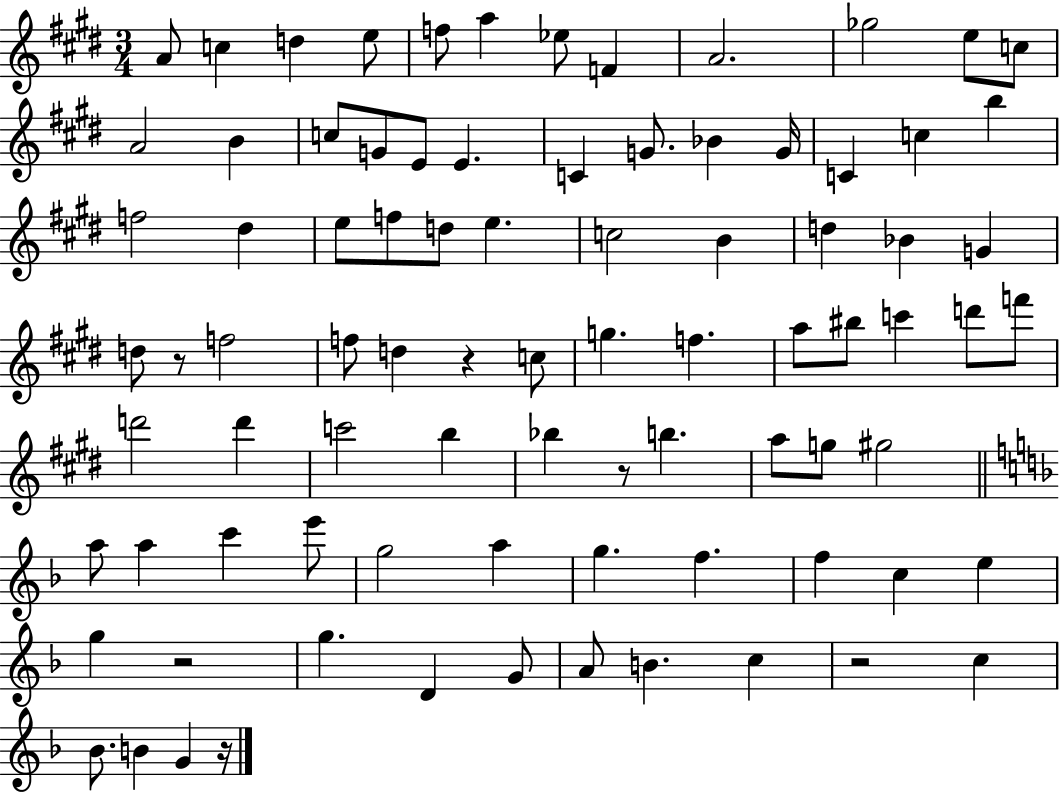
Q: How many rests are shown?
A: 6